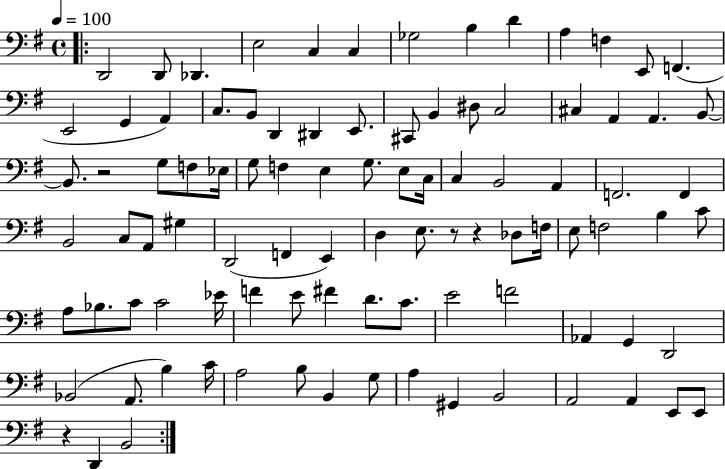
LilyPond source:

{
  \clef bass
  \time 4/4
  \defaultTimeSignature
  \key g \major
  \tempo 4 = 100
  \repeat volta 2 { \bar ".|:" d,2 d,8 des,4. | e2 c4 c4 | ges2 b4 d'4 | a4 f4 e,8 f,4.( | \break e,2 g,4 a,4) | c8. b,8 d,4 dis,4 e,8. | cis,8 b,4 dis8 c2 | cis4 a,4 a,4. b,8~ | \break b,8. r2 g8 f8 ees16 | g8 f4 e4 g8. e8 c16 | c4 b,2 a,4 | f,2. f,4 | \break b,2 c8 a,8 gis4 | d,2( f,4 e,4) | d4 e8. r8 r4 des8 f16 | e8 f2 b4 c'8 | \break a8 bes8. c'8 c'2 ees'16 | f'4 e'8 fis'4 d'8. c'8. | e'2 f'2 | aes,4 g,4 d,2 | \break bes,2( a,8. b4) c'16 | a2 b8 b,4 g8 | a4 gis,4 b,2 | a,2 a,4 e,8 e,8 | \break r4 d,4 b,2 | }
}